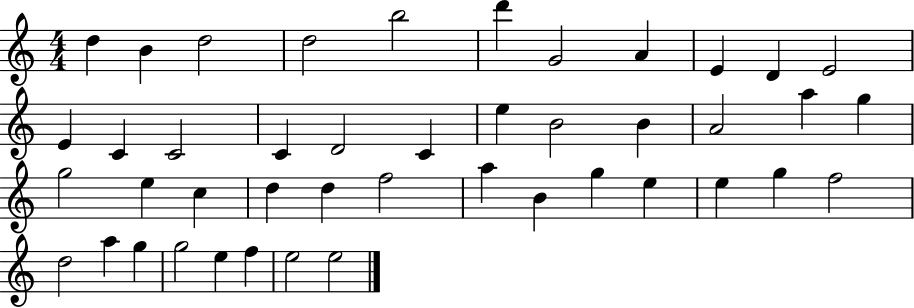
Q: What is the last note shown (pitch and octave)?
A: E5